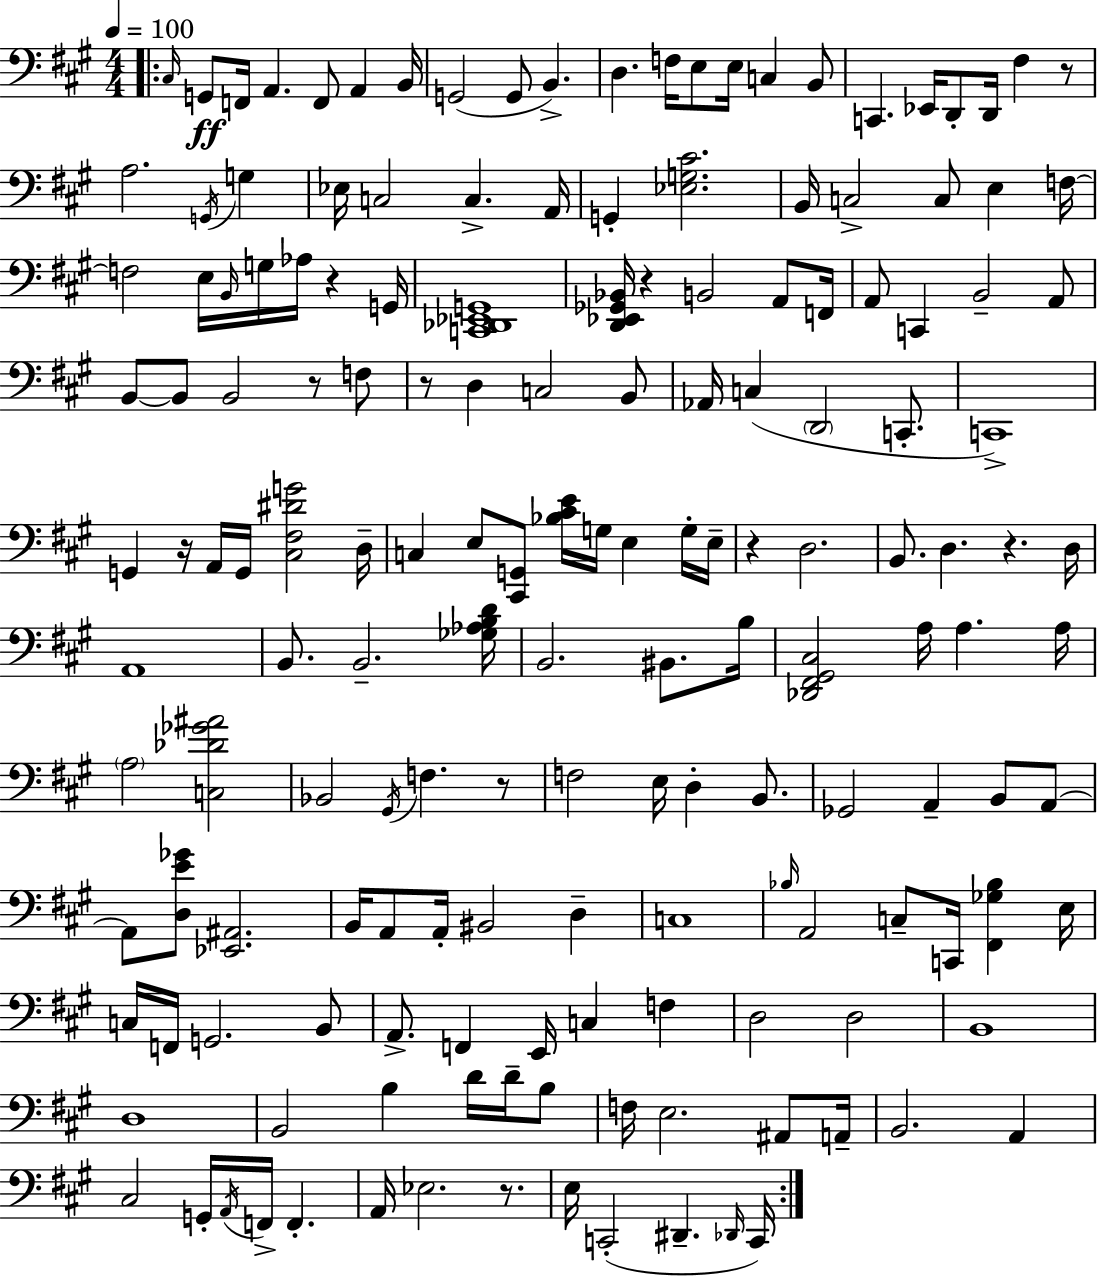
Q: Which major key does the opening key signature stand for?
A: A major